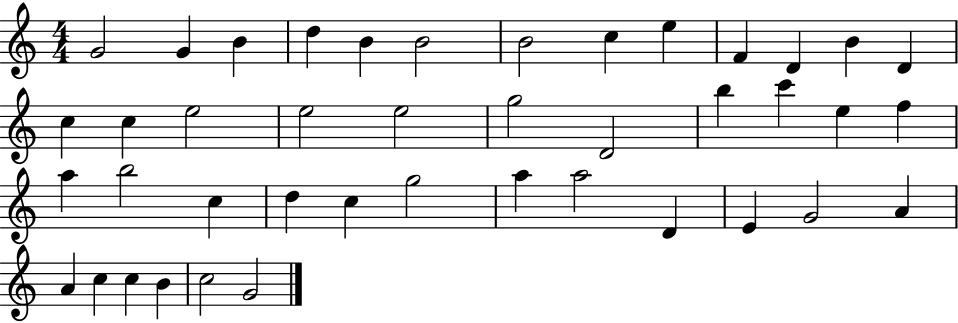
G4/h G4/q B4/q D5/q B4/q B4/h B4/h C5/q E5/q F4/q D4/q B4/q D4/q C5/q C5/q E5/h E5/h E5/h G5/h D4/h B5/q C6/q E5/q F5/q A5/q B5/h C5/q D5/q C5/q G5/h A5/q A5/h D4/q E4/q G4/h A4/q A4/q C5/q C5/q B4/q C5/h G4/h